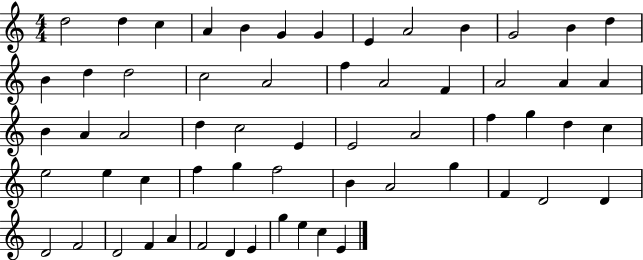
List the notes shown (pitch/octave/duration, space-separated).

D5/h D5/q C5/q A4/q B4/q G4/q G4/q E4/q A4/h B4/q G4/h B4/q D5/q B4/q D5/q D5/h C5/h A4/h F5/q A4/h F4/q A4/h A4/q A4/q B4/q A4/q A4/h D5/q C5/h E4/q E4/h A4/h F5/q G5/q D5/q C5/q E5/h E5/q C5/q F5/q G5/q F5/h B4/q A4/h G5/q F4/q D4/h D4/q D4/h F4/h D4/h F4/q A4/q F4/h D4/q E4/q G5/q E5/q C5/q E4/q